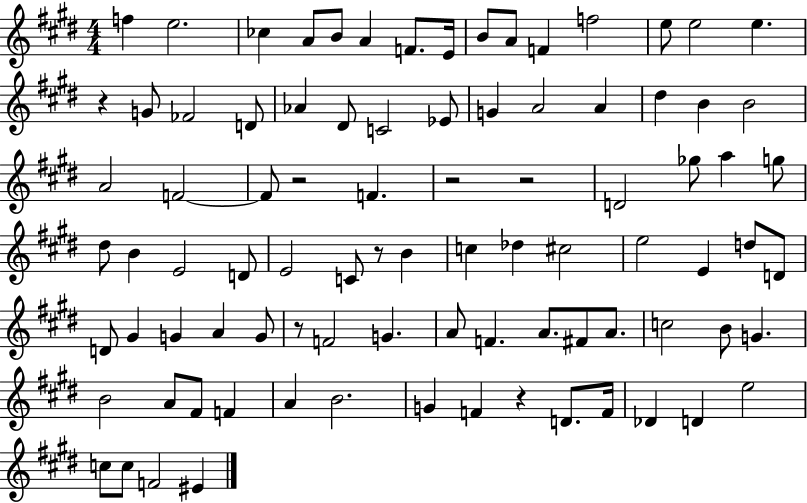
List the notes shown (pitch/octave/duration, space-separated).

F5/q E5/h. Cb5/q A4/e B4/e A4/q F4/e. E4/s B4/e A4/e F4/q F5/h E5/e E5/h E5/q. R/q G4/e Fb4/h D4/e Ab4/q D#4/e C4/h Eb4/e G4/q A4/h A4/q D#5/q B4/q B4/h A4/h F4/h F4/e R/h F4/q. R/h R/h D4/h Gb5/e A5/q G5/e D#5/e B4/q E4/h D4/e E4/h C4/e R/e B4/q C5/q Db5/q C#5/h E5/h E4/q D5/e D4/e D4/e G#4/q G4/q A4/q G4/e R/e F4/h G4/q. A4/e F4/q. A4/e. F#4/e A4/e. C5/h B4/e G4/q. B4/h A4/e F#4/e F4/q A4/q B4/h. G4/q F4/q R/q D4/e. F4/s Db4/q D4/q E5/h C5/e C5/e F4/h E#4/q